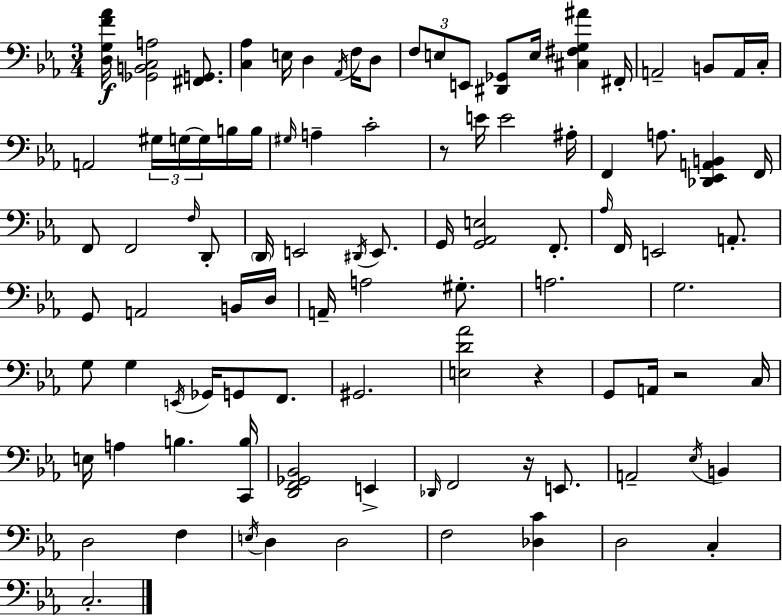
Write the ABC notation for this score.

X:1
T:
M:3/4
L:1/8
K:Eb clef=bass
!f![D,G,FA]/2 [_G,,=B,,C,=A,]4 [^F,,=G,,]3/2 | [C,A,]2 =E,/2 D,2 {/A,,/2} F,/2 D, | (3F, =E, =E,, [^D,,_G,,] =E,/2 [^C,^F,=G,^A]2 .^F,,/2 | !tenuto!=A,,4 =B,, =A,,/2 .C,/2 |
=A,,4 (3^G,/2 =G,/2- =G,/2 =B,/2 =B,/2 | {^G,/2} !tenuto!=A,2 .C4 | z =E/2 =E4 .^A,/2 | F,,2 =A,3/2 [_D,,E,,=A,,=B,,]2 F,,/2 |
F,, F,,4 {F,/2} .D,, | D,,/2 =E,,4 {/^D,,/2} =E,,3/2 | G,,/2 [G,,A,,=E,]4 .F,,3/2 | {A,/2} F,,/2 =E,,4 .=A,,3/2 |
G,, =A,,4 =B,,/2 D,/2 | !tenuto!=A,,/2 =A,4 .^G,3/2 | =A,6 | G,6 |
G, G,2 {/=E,,/2} _G,,/2 =G,, F,,3/2 | ^G,,6 | [=E,DA]4 z2 | G,, =A,,/2 z4 C,/2 |
=E,/2 =A,2 =B,3 [C,,=B,]/2 | [D,,F,,_G,,B,,]4 !accent!=E,,2 | {_D,,/2} F,,4 z/2 =E,,3/2 | !tenuto!=A,,4 {/E,/2} =B,,2 |
D,4 F,2 | {/=E,/2} D,2 D,4 | F,4 [_D,C]2 | D,4 .C,2 |
.C,6 |]